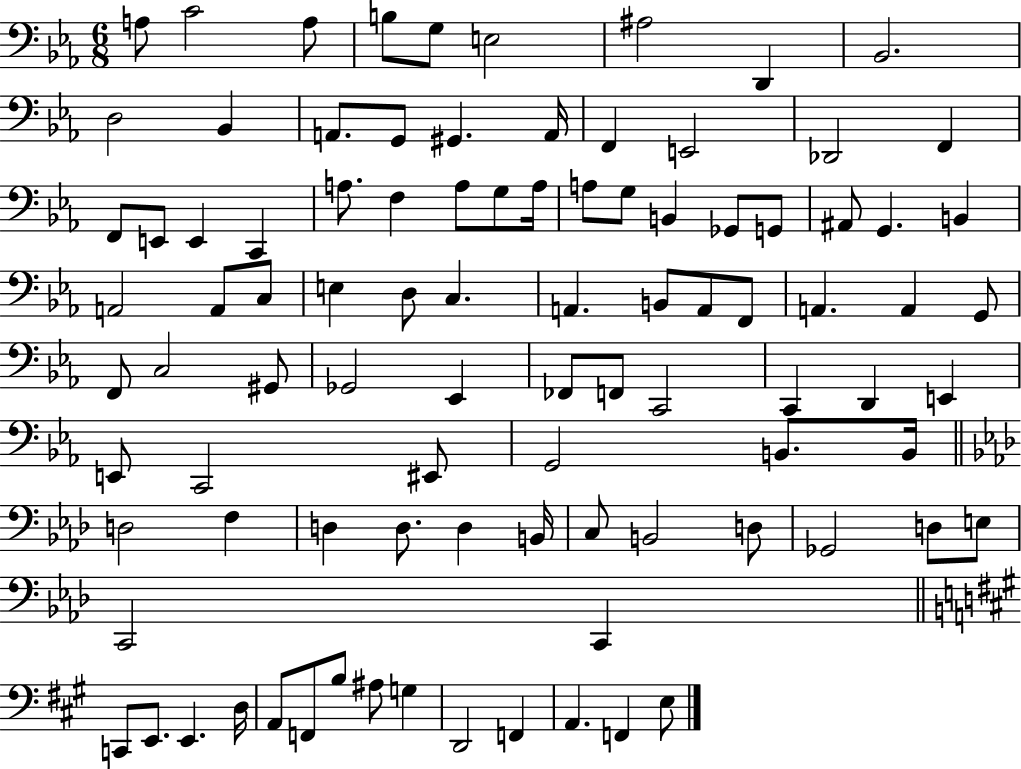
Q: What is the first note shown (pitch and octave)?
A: A3